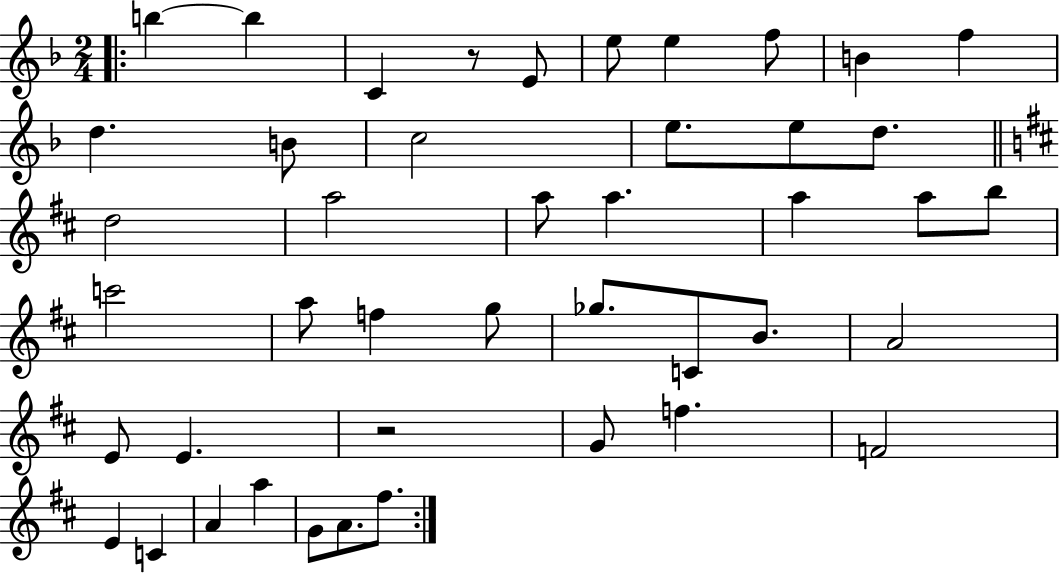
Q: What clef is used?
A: treble